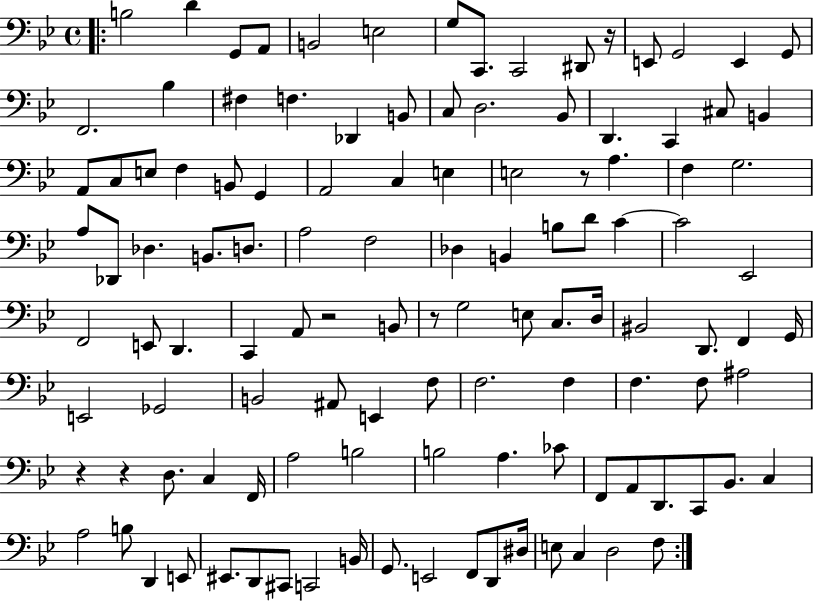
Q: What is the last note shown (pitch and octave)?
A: F3